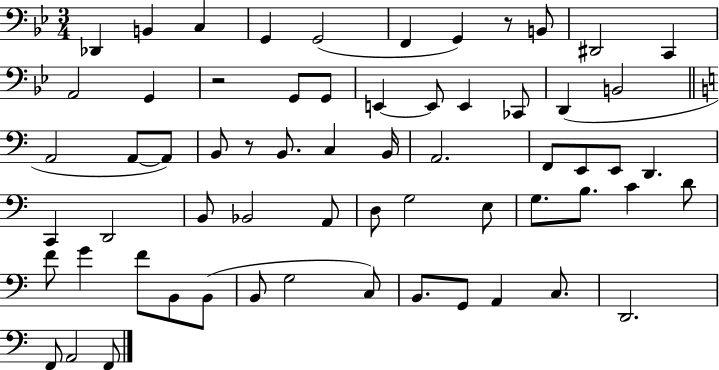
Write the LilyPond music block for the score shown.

{
  \clef bass
  \numericTimeSignature
  \time 3/4
  \key bes \major
  des,4 b,4 c4 | g,4 g,2( | f,4 g,4) r8 b,8 | dis,2 c,4 | \break a,2 g,4 | r2 g,8 g,8 | e,4~ e,8 e,4 ces,8 | d,4( b,2 | \break \bar "||" \break \key a \minor a,2 a,8~ a,8) | b,8 r8 b,8. c4 b,16 | a,2. | f,8 e,8 e,8 d,4. | \break c,4 d,2 | b,8 bes,2 a,8 | d8 g2 e8 | g8. b8. c'4 d'8 | \break f'8 g'4 f'8 b,8 b,8( | b,8 g2 c8) | b,8. g,8 a,4 c8. | d,2. | \break f,8 a,2 f,8 | \bar "|."
}